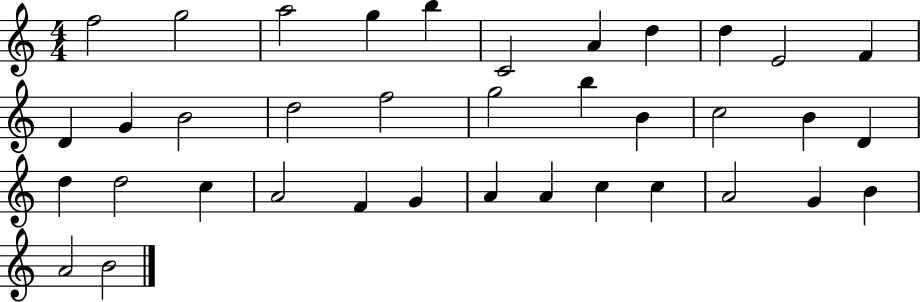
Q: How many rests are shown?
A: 0